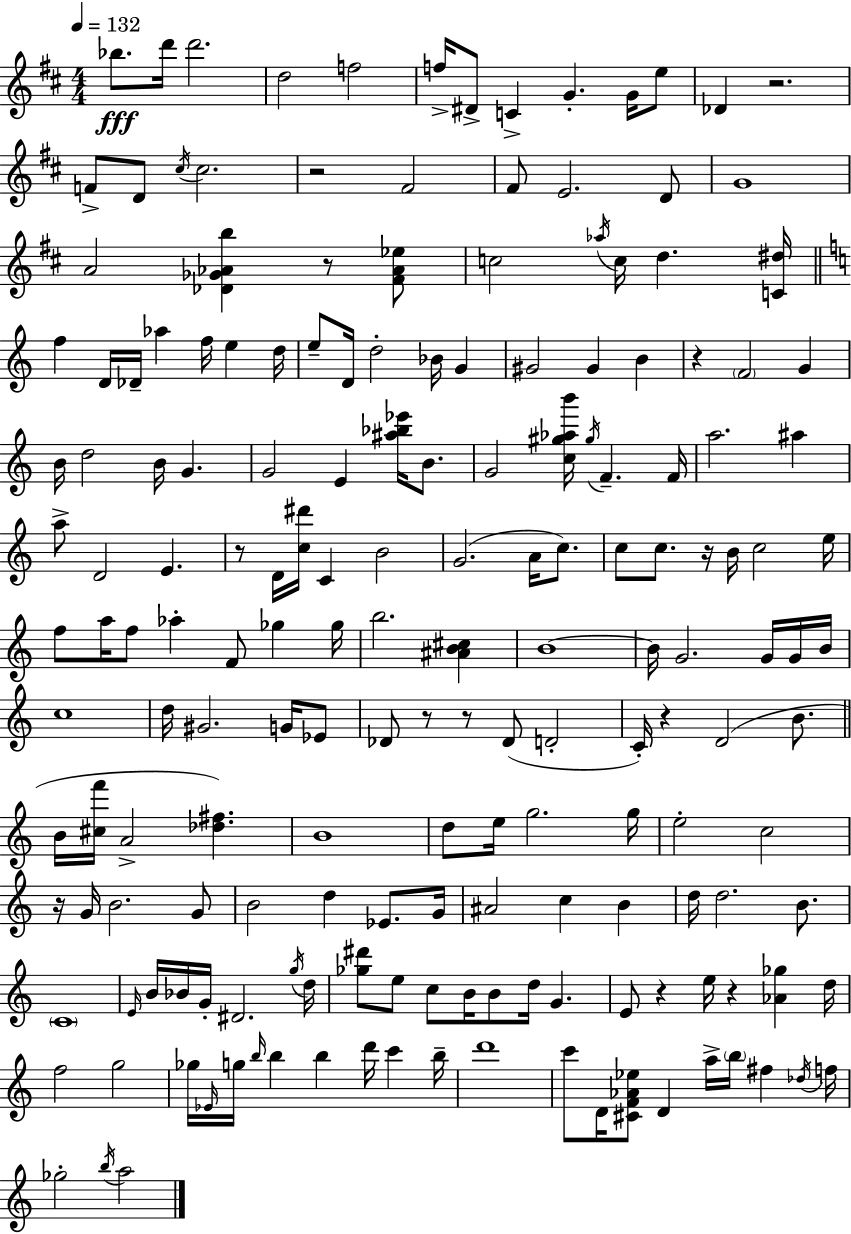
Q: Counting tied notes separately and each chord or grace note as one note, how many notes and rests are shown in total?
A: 181